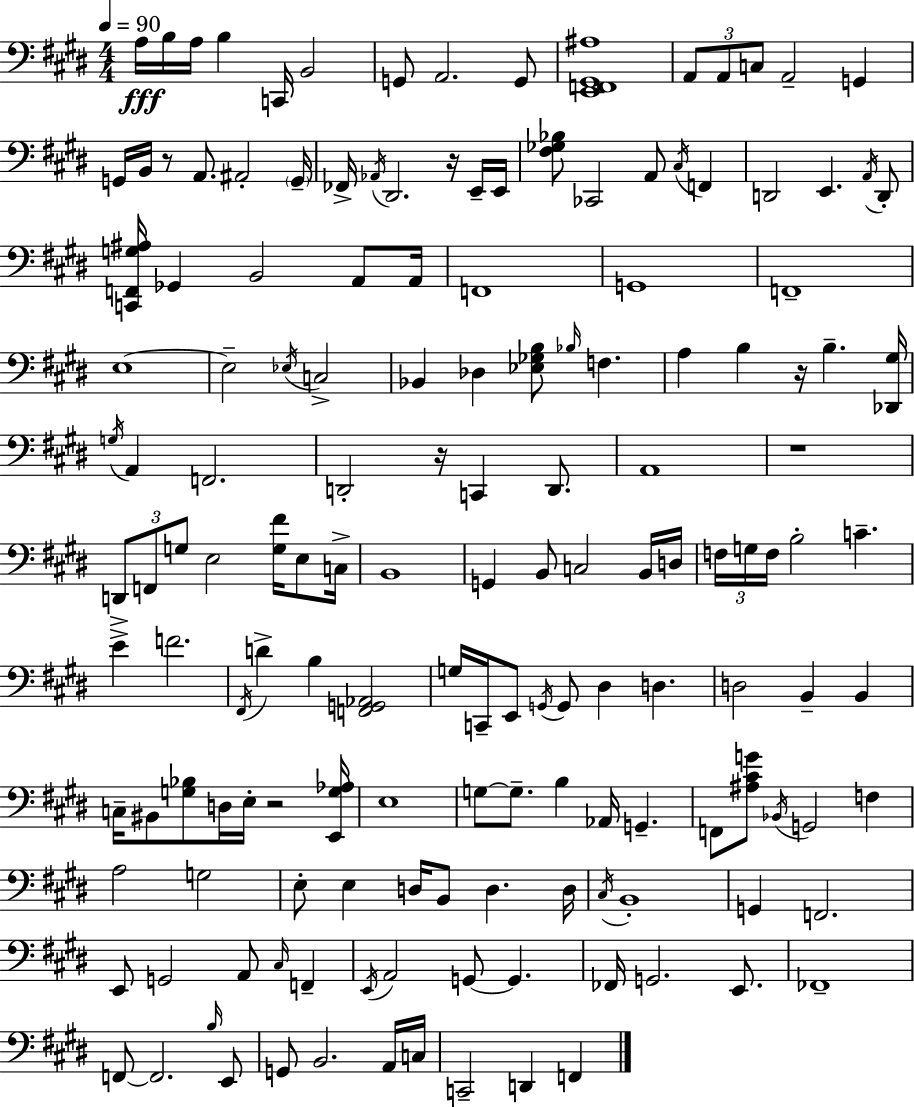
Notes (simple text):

A3/s B3/s A3/s B3/q C2/s B2/h G2/e A2/h. G2/e [E2,F2,G#2,A#3]/w 3(A2/e A2/e C3/e) A2/h G2/q G2/s B2/s R/e A2/e. A#2/h G2/s Fb2/s {Ab2/s} D#2/h. R/s E2/s E2/s [F#3,Gb3,Bb3]/e Cb2/h A2/e {C#3/s} F2/q D2/h E2/q. {A2/s} D2/e [C2,F2,G3,A#3]/s Gb2/q B2/h A2/e A2/s F2/w G2/w F2/w E3/w E3/h {Eb3/s} C3/h Bb2/q Db3/q [Eb3,Gb3,B3]/e {Bb3/s} F3/q. A3/q B3/q R/s B3/q. [Db2,G#3]/s {G3/s} A2/q F2/h. D2/h R/s C2/q D2/e. A2/w R/w 3(D2/e F2/e G3/e) E3/h [G3,F#4]/s E3/e C3/s B2/w G2/q B2/e C3/h B2/s D3/s 3(F3/s G3/s F3/s) B3/h C4/q. E4/q F4/h. {F#2/s} D4/q B3/q [F2,G2,Ab2]/h G3/s C2/s E2/e {G2/s} G2/e D#3/q D3/q. D3/h B2/q B2/q C3/s B#2/e [G3,Bb3]/e D3/s E3/s R/h [E2,G3,Ab3]/s E3/w G3/e G3/e. B3/q Ab2/s G2/q. F2/e [A#3,C#4,G4]/e {Bb2/s} G2/h F3/q A3/h G3/h E3/e E3/q D3/s B2/e D3/q. D3/s {C#3/s} B2/w G2/q F2/h. E2/e G2/h A2/e {C#3/s} F2/q {E2/s} A2/h G2/e G2/q. Fb2/s G2/h. E2/e. Fb2/w F2/e F2/h. {B3/s} E2/e G2/e B2/h. A2/s C3/s C2/h D2/q F2/q